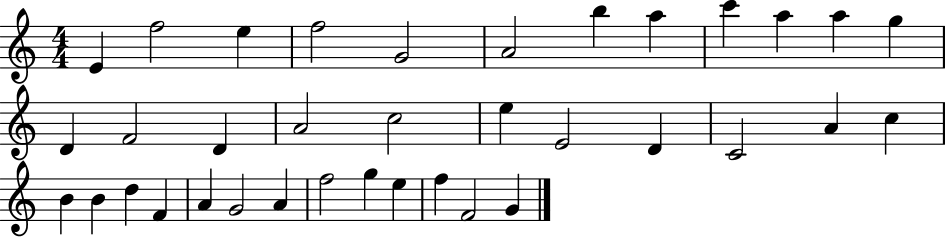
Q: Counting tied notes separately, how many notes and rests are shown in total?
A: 36